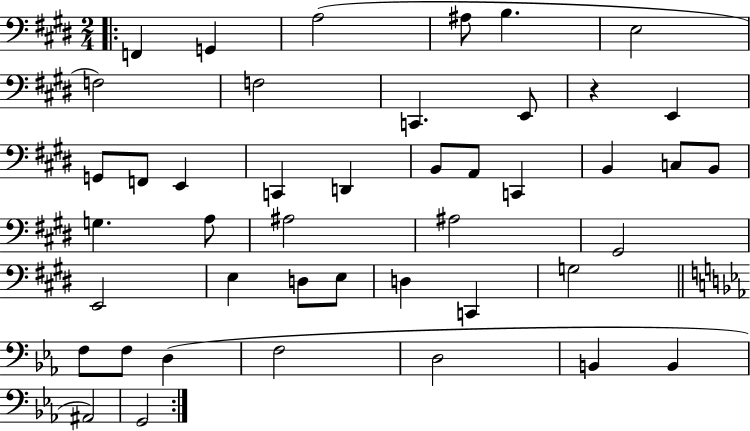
X:1
T:
M:2/4
L:1/8
K:E clef=bass
|: =F,,2 =G,,2 | (A,4 | ^A, B,3 | E,4 |
=F,4) | =F,4 | =C,,3 E,, | z2 E,,2 |
=G,, =F,, E,,2 | =C,,2 =D,,2 | B,, A,, =C,,2 | B,,2 =C, B,, |
=G,3 A, | ^A,4 | ^A,4 | G,,4 |
E,,4 | E,2 =D, E, | =D,2 =C,,2 | =G,4 ||
K:Cm clef=bass
F, F, (D,2 | F,4 | D,4 | =B,,2 =B,,2 |
^A,,4) | G,,4 :|